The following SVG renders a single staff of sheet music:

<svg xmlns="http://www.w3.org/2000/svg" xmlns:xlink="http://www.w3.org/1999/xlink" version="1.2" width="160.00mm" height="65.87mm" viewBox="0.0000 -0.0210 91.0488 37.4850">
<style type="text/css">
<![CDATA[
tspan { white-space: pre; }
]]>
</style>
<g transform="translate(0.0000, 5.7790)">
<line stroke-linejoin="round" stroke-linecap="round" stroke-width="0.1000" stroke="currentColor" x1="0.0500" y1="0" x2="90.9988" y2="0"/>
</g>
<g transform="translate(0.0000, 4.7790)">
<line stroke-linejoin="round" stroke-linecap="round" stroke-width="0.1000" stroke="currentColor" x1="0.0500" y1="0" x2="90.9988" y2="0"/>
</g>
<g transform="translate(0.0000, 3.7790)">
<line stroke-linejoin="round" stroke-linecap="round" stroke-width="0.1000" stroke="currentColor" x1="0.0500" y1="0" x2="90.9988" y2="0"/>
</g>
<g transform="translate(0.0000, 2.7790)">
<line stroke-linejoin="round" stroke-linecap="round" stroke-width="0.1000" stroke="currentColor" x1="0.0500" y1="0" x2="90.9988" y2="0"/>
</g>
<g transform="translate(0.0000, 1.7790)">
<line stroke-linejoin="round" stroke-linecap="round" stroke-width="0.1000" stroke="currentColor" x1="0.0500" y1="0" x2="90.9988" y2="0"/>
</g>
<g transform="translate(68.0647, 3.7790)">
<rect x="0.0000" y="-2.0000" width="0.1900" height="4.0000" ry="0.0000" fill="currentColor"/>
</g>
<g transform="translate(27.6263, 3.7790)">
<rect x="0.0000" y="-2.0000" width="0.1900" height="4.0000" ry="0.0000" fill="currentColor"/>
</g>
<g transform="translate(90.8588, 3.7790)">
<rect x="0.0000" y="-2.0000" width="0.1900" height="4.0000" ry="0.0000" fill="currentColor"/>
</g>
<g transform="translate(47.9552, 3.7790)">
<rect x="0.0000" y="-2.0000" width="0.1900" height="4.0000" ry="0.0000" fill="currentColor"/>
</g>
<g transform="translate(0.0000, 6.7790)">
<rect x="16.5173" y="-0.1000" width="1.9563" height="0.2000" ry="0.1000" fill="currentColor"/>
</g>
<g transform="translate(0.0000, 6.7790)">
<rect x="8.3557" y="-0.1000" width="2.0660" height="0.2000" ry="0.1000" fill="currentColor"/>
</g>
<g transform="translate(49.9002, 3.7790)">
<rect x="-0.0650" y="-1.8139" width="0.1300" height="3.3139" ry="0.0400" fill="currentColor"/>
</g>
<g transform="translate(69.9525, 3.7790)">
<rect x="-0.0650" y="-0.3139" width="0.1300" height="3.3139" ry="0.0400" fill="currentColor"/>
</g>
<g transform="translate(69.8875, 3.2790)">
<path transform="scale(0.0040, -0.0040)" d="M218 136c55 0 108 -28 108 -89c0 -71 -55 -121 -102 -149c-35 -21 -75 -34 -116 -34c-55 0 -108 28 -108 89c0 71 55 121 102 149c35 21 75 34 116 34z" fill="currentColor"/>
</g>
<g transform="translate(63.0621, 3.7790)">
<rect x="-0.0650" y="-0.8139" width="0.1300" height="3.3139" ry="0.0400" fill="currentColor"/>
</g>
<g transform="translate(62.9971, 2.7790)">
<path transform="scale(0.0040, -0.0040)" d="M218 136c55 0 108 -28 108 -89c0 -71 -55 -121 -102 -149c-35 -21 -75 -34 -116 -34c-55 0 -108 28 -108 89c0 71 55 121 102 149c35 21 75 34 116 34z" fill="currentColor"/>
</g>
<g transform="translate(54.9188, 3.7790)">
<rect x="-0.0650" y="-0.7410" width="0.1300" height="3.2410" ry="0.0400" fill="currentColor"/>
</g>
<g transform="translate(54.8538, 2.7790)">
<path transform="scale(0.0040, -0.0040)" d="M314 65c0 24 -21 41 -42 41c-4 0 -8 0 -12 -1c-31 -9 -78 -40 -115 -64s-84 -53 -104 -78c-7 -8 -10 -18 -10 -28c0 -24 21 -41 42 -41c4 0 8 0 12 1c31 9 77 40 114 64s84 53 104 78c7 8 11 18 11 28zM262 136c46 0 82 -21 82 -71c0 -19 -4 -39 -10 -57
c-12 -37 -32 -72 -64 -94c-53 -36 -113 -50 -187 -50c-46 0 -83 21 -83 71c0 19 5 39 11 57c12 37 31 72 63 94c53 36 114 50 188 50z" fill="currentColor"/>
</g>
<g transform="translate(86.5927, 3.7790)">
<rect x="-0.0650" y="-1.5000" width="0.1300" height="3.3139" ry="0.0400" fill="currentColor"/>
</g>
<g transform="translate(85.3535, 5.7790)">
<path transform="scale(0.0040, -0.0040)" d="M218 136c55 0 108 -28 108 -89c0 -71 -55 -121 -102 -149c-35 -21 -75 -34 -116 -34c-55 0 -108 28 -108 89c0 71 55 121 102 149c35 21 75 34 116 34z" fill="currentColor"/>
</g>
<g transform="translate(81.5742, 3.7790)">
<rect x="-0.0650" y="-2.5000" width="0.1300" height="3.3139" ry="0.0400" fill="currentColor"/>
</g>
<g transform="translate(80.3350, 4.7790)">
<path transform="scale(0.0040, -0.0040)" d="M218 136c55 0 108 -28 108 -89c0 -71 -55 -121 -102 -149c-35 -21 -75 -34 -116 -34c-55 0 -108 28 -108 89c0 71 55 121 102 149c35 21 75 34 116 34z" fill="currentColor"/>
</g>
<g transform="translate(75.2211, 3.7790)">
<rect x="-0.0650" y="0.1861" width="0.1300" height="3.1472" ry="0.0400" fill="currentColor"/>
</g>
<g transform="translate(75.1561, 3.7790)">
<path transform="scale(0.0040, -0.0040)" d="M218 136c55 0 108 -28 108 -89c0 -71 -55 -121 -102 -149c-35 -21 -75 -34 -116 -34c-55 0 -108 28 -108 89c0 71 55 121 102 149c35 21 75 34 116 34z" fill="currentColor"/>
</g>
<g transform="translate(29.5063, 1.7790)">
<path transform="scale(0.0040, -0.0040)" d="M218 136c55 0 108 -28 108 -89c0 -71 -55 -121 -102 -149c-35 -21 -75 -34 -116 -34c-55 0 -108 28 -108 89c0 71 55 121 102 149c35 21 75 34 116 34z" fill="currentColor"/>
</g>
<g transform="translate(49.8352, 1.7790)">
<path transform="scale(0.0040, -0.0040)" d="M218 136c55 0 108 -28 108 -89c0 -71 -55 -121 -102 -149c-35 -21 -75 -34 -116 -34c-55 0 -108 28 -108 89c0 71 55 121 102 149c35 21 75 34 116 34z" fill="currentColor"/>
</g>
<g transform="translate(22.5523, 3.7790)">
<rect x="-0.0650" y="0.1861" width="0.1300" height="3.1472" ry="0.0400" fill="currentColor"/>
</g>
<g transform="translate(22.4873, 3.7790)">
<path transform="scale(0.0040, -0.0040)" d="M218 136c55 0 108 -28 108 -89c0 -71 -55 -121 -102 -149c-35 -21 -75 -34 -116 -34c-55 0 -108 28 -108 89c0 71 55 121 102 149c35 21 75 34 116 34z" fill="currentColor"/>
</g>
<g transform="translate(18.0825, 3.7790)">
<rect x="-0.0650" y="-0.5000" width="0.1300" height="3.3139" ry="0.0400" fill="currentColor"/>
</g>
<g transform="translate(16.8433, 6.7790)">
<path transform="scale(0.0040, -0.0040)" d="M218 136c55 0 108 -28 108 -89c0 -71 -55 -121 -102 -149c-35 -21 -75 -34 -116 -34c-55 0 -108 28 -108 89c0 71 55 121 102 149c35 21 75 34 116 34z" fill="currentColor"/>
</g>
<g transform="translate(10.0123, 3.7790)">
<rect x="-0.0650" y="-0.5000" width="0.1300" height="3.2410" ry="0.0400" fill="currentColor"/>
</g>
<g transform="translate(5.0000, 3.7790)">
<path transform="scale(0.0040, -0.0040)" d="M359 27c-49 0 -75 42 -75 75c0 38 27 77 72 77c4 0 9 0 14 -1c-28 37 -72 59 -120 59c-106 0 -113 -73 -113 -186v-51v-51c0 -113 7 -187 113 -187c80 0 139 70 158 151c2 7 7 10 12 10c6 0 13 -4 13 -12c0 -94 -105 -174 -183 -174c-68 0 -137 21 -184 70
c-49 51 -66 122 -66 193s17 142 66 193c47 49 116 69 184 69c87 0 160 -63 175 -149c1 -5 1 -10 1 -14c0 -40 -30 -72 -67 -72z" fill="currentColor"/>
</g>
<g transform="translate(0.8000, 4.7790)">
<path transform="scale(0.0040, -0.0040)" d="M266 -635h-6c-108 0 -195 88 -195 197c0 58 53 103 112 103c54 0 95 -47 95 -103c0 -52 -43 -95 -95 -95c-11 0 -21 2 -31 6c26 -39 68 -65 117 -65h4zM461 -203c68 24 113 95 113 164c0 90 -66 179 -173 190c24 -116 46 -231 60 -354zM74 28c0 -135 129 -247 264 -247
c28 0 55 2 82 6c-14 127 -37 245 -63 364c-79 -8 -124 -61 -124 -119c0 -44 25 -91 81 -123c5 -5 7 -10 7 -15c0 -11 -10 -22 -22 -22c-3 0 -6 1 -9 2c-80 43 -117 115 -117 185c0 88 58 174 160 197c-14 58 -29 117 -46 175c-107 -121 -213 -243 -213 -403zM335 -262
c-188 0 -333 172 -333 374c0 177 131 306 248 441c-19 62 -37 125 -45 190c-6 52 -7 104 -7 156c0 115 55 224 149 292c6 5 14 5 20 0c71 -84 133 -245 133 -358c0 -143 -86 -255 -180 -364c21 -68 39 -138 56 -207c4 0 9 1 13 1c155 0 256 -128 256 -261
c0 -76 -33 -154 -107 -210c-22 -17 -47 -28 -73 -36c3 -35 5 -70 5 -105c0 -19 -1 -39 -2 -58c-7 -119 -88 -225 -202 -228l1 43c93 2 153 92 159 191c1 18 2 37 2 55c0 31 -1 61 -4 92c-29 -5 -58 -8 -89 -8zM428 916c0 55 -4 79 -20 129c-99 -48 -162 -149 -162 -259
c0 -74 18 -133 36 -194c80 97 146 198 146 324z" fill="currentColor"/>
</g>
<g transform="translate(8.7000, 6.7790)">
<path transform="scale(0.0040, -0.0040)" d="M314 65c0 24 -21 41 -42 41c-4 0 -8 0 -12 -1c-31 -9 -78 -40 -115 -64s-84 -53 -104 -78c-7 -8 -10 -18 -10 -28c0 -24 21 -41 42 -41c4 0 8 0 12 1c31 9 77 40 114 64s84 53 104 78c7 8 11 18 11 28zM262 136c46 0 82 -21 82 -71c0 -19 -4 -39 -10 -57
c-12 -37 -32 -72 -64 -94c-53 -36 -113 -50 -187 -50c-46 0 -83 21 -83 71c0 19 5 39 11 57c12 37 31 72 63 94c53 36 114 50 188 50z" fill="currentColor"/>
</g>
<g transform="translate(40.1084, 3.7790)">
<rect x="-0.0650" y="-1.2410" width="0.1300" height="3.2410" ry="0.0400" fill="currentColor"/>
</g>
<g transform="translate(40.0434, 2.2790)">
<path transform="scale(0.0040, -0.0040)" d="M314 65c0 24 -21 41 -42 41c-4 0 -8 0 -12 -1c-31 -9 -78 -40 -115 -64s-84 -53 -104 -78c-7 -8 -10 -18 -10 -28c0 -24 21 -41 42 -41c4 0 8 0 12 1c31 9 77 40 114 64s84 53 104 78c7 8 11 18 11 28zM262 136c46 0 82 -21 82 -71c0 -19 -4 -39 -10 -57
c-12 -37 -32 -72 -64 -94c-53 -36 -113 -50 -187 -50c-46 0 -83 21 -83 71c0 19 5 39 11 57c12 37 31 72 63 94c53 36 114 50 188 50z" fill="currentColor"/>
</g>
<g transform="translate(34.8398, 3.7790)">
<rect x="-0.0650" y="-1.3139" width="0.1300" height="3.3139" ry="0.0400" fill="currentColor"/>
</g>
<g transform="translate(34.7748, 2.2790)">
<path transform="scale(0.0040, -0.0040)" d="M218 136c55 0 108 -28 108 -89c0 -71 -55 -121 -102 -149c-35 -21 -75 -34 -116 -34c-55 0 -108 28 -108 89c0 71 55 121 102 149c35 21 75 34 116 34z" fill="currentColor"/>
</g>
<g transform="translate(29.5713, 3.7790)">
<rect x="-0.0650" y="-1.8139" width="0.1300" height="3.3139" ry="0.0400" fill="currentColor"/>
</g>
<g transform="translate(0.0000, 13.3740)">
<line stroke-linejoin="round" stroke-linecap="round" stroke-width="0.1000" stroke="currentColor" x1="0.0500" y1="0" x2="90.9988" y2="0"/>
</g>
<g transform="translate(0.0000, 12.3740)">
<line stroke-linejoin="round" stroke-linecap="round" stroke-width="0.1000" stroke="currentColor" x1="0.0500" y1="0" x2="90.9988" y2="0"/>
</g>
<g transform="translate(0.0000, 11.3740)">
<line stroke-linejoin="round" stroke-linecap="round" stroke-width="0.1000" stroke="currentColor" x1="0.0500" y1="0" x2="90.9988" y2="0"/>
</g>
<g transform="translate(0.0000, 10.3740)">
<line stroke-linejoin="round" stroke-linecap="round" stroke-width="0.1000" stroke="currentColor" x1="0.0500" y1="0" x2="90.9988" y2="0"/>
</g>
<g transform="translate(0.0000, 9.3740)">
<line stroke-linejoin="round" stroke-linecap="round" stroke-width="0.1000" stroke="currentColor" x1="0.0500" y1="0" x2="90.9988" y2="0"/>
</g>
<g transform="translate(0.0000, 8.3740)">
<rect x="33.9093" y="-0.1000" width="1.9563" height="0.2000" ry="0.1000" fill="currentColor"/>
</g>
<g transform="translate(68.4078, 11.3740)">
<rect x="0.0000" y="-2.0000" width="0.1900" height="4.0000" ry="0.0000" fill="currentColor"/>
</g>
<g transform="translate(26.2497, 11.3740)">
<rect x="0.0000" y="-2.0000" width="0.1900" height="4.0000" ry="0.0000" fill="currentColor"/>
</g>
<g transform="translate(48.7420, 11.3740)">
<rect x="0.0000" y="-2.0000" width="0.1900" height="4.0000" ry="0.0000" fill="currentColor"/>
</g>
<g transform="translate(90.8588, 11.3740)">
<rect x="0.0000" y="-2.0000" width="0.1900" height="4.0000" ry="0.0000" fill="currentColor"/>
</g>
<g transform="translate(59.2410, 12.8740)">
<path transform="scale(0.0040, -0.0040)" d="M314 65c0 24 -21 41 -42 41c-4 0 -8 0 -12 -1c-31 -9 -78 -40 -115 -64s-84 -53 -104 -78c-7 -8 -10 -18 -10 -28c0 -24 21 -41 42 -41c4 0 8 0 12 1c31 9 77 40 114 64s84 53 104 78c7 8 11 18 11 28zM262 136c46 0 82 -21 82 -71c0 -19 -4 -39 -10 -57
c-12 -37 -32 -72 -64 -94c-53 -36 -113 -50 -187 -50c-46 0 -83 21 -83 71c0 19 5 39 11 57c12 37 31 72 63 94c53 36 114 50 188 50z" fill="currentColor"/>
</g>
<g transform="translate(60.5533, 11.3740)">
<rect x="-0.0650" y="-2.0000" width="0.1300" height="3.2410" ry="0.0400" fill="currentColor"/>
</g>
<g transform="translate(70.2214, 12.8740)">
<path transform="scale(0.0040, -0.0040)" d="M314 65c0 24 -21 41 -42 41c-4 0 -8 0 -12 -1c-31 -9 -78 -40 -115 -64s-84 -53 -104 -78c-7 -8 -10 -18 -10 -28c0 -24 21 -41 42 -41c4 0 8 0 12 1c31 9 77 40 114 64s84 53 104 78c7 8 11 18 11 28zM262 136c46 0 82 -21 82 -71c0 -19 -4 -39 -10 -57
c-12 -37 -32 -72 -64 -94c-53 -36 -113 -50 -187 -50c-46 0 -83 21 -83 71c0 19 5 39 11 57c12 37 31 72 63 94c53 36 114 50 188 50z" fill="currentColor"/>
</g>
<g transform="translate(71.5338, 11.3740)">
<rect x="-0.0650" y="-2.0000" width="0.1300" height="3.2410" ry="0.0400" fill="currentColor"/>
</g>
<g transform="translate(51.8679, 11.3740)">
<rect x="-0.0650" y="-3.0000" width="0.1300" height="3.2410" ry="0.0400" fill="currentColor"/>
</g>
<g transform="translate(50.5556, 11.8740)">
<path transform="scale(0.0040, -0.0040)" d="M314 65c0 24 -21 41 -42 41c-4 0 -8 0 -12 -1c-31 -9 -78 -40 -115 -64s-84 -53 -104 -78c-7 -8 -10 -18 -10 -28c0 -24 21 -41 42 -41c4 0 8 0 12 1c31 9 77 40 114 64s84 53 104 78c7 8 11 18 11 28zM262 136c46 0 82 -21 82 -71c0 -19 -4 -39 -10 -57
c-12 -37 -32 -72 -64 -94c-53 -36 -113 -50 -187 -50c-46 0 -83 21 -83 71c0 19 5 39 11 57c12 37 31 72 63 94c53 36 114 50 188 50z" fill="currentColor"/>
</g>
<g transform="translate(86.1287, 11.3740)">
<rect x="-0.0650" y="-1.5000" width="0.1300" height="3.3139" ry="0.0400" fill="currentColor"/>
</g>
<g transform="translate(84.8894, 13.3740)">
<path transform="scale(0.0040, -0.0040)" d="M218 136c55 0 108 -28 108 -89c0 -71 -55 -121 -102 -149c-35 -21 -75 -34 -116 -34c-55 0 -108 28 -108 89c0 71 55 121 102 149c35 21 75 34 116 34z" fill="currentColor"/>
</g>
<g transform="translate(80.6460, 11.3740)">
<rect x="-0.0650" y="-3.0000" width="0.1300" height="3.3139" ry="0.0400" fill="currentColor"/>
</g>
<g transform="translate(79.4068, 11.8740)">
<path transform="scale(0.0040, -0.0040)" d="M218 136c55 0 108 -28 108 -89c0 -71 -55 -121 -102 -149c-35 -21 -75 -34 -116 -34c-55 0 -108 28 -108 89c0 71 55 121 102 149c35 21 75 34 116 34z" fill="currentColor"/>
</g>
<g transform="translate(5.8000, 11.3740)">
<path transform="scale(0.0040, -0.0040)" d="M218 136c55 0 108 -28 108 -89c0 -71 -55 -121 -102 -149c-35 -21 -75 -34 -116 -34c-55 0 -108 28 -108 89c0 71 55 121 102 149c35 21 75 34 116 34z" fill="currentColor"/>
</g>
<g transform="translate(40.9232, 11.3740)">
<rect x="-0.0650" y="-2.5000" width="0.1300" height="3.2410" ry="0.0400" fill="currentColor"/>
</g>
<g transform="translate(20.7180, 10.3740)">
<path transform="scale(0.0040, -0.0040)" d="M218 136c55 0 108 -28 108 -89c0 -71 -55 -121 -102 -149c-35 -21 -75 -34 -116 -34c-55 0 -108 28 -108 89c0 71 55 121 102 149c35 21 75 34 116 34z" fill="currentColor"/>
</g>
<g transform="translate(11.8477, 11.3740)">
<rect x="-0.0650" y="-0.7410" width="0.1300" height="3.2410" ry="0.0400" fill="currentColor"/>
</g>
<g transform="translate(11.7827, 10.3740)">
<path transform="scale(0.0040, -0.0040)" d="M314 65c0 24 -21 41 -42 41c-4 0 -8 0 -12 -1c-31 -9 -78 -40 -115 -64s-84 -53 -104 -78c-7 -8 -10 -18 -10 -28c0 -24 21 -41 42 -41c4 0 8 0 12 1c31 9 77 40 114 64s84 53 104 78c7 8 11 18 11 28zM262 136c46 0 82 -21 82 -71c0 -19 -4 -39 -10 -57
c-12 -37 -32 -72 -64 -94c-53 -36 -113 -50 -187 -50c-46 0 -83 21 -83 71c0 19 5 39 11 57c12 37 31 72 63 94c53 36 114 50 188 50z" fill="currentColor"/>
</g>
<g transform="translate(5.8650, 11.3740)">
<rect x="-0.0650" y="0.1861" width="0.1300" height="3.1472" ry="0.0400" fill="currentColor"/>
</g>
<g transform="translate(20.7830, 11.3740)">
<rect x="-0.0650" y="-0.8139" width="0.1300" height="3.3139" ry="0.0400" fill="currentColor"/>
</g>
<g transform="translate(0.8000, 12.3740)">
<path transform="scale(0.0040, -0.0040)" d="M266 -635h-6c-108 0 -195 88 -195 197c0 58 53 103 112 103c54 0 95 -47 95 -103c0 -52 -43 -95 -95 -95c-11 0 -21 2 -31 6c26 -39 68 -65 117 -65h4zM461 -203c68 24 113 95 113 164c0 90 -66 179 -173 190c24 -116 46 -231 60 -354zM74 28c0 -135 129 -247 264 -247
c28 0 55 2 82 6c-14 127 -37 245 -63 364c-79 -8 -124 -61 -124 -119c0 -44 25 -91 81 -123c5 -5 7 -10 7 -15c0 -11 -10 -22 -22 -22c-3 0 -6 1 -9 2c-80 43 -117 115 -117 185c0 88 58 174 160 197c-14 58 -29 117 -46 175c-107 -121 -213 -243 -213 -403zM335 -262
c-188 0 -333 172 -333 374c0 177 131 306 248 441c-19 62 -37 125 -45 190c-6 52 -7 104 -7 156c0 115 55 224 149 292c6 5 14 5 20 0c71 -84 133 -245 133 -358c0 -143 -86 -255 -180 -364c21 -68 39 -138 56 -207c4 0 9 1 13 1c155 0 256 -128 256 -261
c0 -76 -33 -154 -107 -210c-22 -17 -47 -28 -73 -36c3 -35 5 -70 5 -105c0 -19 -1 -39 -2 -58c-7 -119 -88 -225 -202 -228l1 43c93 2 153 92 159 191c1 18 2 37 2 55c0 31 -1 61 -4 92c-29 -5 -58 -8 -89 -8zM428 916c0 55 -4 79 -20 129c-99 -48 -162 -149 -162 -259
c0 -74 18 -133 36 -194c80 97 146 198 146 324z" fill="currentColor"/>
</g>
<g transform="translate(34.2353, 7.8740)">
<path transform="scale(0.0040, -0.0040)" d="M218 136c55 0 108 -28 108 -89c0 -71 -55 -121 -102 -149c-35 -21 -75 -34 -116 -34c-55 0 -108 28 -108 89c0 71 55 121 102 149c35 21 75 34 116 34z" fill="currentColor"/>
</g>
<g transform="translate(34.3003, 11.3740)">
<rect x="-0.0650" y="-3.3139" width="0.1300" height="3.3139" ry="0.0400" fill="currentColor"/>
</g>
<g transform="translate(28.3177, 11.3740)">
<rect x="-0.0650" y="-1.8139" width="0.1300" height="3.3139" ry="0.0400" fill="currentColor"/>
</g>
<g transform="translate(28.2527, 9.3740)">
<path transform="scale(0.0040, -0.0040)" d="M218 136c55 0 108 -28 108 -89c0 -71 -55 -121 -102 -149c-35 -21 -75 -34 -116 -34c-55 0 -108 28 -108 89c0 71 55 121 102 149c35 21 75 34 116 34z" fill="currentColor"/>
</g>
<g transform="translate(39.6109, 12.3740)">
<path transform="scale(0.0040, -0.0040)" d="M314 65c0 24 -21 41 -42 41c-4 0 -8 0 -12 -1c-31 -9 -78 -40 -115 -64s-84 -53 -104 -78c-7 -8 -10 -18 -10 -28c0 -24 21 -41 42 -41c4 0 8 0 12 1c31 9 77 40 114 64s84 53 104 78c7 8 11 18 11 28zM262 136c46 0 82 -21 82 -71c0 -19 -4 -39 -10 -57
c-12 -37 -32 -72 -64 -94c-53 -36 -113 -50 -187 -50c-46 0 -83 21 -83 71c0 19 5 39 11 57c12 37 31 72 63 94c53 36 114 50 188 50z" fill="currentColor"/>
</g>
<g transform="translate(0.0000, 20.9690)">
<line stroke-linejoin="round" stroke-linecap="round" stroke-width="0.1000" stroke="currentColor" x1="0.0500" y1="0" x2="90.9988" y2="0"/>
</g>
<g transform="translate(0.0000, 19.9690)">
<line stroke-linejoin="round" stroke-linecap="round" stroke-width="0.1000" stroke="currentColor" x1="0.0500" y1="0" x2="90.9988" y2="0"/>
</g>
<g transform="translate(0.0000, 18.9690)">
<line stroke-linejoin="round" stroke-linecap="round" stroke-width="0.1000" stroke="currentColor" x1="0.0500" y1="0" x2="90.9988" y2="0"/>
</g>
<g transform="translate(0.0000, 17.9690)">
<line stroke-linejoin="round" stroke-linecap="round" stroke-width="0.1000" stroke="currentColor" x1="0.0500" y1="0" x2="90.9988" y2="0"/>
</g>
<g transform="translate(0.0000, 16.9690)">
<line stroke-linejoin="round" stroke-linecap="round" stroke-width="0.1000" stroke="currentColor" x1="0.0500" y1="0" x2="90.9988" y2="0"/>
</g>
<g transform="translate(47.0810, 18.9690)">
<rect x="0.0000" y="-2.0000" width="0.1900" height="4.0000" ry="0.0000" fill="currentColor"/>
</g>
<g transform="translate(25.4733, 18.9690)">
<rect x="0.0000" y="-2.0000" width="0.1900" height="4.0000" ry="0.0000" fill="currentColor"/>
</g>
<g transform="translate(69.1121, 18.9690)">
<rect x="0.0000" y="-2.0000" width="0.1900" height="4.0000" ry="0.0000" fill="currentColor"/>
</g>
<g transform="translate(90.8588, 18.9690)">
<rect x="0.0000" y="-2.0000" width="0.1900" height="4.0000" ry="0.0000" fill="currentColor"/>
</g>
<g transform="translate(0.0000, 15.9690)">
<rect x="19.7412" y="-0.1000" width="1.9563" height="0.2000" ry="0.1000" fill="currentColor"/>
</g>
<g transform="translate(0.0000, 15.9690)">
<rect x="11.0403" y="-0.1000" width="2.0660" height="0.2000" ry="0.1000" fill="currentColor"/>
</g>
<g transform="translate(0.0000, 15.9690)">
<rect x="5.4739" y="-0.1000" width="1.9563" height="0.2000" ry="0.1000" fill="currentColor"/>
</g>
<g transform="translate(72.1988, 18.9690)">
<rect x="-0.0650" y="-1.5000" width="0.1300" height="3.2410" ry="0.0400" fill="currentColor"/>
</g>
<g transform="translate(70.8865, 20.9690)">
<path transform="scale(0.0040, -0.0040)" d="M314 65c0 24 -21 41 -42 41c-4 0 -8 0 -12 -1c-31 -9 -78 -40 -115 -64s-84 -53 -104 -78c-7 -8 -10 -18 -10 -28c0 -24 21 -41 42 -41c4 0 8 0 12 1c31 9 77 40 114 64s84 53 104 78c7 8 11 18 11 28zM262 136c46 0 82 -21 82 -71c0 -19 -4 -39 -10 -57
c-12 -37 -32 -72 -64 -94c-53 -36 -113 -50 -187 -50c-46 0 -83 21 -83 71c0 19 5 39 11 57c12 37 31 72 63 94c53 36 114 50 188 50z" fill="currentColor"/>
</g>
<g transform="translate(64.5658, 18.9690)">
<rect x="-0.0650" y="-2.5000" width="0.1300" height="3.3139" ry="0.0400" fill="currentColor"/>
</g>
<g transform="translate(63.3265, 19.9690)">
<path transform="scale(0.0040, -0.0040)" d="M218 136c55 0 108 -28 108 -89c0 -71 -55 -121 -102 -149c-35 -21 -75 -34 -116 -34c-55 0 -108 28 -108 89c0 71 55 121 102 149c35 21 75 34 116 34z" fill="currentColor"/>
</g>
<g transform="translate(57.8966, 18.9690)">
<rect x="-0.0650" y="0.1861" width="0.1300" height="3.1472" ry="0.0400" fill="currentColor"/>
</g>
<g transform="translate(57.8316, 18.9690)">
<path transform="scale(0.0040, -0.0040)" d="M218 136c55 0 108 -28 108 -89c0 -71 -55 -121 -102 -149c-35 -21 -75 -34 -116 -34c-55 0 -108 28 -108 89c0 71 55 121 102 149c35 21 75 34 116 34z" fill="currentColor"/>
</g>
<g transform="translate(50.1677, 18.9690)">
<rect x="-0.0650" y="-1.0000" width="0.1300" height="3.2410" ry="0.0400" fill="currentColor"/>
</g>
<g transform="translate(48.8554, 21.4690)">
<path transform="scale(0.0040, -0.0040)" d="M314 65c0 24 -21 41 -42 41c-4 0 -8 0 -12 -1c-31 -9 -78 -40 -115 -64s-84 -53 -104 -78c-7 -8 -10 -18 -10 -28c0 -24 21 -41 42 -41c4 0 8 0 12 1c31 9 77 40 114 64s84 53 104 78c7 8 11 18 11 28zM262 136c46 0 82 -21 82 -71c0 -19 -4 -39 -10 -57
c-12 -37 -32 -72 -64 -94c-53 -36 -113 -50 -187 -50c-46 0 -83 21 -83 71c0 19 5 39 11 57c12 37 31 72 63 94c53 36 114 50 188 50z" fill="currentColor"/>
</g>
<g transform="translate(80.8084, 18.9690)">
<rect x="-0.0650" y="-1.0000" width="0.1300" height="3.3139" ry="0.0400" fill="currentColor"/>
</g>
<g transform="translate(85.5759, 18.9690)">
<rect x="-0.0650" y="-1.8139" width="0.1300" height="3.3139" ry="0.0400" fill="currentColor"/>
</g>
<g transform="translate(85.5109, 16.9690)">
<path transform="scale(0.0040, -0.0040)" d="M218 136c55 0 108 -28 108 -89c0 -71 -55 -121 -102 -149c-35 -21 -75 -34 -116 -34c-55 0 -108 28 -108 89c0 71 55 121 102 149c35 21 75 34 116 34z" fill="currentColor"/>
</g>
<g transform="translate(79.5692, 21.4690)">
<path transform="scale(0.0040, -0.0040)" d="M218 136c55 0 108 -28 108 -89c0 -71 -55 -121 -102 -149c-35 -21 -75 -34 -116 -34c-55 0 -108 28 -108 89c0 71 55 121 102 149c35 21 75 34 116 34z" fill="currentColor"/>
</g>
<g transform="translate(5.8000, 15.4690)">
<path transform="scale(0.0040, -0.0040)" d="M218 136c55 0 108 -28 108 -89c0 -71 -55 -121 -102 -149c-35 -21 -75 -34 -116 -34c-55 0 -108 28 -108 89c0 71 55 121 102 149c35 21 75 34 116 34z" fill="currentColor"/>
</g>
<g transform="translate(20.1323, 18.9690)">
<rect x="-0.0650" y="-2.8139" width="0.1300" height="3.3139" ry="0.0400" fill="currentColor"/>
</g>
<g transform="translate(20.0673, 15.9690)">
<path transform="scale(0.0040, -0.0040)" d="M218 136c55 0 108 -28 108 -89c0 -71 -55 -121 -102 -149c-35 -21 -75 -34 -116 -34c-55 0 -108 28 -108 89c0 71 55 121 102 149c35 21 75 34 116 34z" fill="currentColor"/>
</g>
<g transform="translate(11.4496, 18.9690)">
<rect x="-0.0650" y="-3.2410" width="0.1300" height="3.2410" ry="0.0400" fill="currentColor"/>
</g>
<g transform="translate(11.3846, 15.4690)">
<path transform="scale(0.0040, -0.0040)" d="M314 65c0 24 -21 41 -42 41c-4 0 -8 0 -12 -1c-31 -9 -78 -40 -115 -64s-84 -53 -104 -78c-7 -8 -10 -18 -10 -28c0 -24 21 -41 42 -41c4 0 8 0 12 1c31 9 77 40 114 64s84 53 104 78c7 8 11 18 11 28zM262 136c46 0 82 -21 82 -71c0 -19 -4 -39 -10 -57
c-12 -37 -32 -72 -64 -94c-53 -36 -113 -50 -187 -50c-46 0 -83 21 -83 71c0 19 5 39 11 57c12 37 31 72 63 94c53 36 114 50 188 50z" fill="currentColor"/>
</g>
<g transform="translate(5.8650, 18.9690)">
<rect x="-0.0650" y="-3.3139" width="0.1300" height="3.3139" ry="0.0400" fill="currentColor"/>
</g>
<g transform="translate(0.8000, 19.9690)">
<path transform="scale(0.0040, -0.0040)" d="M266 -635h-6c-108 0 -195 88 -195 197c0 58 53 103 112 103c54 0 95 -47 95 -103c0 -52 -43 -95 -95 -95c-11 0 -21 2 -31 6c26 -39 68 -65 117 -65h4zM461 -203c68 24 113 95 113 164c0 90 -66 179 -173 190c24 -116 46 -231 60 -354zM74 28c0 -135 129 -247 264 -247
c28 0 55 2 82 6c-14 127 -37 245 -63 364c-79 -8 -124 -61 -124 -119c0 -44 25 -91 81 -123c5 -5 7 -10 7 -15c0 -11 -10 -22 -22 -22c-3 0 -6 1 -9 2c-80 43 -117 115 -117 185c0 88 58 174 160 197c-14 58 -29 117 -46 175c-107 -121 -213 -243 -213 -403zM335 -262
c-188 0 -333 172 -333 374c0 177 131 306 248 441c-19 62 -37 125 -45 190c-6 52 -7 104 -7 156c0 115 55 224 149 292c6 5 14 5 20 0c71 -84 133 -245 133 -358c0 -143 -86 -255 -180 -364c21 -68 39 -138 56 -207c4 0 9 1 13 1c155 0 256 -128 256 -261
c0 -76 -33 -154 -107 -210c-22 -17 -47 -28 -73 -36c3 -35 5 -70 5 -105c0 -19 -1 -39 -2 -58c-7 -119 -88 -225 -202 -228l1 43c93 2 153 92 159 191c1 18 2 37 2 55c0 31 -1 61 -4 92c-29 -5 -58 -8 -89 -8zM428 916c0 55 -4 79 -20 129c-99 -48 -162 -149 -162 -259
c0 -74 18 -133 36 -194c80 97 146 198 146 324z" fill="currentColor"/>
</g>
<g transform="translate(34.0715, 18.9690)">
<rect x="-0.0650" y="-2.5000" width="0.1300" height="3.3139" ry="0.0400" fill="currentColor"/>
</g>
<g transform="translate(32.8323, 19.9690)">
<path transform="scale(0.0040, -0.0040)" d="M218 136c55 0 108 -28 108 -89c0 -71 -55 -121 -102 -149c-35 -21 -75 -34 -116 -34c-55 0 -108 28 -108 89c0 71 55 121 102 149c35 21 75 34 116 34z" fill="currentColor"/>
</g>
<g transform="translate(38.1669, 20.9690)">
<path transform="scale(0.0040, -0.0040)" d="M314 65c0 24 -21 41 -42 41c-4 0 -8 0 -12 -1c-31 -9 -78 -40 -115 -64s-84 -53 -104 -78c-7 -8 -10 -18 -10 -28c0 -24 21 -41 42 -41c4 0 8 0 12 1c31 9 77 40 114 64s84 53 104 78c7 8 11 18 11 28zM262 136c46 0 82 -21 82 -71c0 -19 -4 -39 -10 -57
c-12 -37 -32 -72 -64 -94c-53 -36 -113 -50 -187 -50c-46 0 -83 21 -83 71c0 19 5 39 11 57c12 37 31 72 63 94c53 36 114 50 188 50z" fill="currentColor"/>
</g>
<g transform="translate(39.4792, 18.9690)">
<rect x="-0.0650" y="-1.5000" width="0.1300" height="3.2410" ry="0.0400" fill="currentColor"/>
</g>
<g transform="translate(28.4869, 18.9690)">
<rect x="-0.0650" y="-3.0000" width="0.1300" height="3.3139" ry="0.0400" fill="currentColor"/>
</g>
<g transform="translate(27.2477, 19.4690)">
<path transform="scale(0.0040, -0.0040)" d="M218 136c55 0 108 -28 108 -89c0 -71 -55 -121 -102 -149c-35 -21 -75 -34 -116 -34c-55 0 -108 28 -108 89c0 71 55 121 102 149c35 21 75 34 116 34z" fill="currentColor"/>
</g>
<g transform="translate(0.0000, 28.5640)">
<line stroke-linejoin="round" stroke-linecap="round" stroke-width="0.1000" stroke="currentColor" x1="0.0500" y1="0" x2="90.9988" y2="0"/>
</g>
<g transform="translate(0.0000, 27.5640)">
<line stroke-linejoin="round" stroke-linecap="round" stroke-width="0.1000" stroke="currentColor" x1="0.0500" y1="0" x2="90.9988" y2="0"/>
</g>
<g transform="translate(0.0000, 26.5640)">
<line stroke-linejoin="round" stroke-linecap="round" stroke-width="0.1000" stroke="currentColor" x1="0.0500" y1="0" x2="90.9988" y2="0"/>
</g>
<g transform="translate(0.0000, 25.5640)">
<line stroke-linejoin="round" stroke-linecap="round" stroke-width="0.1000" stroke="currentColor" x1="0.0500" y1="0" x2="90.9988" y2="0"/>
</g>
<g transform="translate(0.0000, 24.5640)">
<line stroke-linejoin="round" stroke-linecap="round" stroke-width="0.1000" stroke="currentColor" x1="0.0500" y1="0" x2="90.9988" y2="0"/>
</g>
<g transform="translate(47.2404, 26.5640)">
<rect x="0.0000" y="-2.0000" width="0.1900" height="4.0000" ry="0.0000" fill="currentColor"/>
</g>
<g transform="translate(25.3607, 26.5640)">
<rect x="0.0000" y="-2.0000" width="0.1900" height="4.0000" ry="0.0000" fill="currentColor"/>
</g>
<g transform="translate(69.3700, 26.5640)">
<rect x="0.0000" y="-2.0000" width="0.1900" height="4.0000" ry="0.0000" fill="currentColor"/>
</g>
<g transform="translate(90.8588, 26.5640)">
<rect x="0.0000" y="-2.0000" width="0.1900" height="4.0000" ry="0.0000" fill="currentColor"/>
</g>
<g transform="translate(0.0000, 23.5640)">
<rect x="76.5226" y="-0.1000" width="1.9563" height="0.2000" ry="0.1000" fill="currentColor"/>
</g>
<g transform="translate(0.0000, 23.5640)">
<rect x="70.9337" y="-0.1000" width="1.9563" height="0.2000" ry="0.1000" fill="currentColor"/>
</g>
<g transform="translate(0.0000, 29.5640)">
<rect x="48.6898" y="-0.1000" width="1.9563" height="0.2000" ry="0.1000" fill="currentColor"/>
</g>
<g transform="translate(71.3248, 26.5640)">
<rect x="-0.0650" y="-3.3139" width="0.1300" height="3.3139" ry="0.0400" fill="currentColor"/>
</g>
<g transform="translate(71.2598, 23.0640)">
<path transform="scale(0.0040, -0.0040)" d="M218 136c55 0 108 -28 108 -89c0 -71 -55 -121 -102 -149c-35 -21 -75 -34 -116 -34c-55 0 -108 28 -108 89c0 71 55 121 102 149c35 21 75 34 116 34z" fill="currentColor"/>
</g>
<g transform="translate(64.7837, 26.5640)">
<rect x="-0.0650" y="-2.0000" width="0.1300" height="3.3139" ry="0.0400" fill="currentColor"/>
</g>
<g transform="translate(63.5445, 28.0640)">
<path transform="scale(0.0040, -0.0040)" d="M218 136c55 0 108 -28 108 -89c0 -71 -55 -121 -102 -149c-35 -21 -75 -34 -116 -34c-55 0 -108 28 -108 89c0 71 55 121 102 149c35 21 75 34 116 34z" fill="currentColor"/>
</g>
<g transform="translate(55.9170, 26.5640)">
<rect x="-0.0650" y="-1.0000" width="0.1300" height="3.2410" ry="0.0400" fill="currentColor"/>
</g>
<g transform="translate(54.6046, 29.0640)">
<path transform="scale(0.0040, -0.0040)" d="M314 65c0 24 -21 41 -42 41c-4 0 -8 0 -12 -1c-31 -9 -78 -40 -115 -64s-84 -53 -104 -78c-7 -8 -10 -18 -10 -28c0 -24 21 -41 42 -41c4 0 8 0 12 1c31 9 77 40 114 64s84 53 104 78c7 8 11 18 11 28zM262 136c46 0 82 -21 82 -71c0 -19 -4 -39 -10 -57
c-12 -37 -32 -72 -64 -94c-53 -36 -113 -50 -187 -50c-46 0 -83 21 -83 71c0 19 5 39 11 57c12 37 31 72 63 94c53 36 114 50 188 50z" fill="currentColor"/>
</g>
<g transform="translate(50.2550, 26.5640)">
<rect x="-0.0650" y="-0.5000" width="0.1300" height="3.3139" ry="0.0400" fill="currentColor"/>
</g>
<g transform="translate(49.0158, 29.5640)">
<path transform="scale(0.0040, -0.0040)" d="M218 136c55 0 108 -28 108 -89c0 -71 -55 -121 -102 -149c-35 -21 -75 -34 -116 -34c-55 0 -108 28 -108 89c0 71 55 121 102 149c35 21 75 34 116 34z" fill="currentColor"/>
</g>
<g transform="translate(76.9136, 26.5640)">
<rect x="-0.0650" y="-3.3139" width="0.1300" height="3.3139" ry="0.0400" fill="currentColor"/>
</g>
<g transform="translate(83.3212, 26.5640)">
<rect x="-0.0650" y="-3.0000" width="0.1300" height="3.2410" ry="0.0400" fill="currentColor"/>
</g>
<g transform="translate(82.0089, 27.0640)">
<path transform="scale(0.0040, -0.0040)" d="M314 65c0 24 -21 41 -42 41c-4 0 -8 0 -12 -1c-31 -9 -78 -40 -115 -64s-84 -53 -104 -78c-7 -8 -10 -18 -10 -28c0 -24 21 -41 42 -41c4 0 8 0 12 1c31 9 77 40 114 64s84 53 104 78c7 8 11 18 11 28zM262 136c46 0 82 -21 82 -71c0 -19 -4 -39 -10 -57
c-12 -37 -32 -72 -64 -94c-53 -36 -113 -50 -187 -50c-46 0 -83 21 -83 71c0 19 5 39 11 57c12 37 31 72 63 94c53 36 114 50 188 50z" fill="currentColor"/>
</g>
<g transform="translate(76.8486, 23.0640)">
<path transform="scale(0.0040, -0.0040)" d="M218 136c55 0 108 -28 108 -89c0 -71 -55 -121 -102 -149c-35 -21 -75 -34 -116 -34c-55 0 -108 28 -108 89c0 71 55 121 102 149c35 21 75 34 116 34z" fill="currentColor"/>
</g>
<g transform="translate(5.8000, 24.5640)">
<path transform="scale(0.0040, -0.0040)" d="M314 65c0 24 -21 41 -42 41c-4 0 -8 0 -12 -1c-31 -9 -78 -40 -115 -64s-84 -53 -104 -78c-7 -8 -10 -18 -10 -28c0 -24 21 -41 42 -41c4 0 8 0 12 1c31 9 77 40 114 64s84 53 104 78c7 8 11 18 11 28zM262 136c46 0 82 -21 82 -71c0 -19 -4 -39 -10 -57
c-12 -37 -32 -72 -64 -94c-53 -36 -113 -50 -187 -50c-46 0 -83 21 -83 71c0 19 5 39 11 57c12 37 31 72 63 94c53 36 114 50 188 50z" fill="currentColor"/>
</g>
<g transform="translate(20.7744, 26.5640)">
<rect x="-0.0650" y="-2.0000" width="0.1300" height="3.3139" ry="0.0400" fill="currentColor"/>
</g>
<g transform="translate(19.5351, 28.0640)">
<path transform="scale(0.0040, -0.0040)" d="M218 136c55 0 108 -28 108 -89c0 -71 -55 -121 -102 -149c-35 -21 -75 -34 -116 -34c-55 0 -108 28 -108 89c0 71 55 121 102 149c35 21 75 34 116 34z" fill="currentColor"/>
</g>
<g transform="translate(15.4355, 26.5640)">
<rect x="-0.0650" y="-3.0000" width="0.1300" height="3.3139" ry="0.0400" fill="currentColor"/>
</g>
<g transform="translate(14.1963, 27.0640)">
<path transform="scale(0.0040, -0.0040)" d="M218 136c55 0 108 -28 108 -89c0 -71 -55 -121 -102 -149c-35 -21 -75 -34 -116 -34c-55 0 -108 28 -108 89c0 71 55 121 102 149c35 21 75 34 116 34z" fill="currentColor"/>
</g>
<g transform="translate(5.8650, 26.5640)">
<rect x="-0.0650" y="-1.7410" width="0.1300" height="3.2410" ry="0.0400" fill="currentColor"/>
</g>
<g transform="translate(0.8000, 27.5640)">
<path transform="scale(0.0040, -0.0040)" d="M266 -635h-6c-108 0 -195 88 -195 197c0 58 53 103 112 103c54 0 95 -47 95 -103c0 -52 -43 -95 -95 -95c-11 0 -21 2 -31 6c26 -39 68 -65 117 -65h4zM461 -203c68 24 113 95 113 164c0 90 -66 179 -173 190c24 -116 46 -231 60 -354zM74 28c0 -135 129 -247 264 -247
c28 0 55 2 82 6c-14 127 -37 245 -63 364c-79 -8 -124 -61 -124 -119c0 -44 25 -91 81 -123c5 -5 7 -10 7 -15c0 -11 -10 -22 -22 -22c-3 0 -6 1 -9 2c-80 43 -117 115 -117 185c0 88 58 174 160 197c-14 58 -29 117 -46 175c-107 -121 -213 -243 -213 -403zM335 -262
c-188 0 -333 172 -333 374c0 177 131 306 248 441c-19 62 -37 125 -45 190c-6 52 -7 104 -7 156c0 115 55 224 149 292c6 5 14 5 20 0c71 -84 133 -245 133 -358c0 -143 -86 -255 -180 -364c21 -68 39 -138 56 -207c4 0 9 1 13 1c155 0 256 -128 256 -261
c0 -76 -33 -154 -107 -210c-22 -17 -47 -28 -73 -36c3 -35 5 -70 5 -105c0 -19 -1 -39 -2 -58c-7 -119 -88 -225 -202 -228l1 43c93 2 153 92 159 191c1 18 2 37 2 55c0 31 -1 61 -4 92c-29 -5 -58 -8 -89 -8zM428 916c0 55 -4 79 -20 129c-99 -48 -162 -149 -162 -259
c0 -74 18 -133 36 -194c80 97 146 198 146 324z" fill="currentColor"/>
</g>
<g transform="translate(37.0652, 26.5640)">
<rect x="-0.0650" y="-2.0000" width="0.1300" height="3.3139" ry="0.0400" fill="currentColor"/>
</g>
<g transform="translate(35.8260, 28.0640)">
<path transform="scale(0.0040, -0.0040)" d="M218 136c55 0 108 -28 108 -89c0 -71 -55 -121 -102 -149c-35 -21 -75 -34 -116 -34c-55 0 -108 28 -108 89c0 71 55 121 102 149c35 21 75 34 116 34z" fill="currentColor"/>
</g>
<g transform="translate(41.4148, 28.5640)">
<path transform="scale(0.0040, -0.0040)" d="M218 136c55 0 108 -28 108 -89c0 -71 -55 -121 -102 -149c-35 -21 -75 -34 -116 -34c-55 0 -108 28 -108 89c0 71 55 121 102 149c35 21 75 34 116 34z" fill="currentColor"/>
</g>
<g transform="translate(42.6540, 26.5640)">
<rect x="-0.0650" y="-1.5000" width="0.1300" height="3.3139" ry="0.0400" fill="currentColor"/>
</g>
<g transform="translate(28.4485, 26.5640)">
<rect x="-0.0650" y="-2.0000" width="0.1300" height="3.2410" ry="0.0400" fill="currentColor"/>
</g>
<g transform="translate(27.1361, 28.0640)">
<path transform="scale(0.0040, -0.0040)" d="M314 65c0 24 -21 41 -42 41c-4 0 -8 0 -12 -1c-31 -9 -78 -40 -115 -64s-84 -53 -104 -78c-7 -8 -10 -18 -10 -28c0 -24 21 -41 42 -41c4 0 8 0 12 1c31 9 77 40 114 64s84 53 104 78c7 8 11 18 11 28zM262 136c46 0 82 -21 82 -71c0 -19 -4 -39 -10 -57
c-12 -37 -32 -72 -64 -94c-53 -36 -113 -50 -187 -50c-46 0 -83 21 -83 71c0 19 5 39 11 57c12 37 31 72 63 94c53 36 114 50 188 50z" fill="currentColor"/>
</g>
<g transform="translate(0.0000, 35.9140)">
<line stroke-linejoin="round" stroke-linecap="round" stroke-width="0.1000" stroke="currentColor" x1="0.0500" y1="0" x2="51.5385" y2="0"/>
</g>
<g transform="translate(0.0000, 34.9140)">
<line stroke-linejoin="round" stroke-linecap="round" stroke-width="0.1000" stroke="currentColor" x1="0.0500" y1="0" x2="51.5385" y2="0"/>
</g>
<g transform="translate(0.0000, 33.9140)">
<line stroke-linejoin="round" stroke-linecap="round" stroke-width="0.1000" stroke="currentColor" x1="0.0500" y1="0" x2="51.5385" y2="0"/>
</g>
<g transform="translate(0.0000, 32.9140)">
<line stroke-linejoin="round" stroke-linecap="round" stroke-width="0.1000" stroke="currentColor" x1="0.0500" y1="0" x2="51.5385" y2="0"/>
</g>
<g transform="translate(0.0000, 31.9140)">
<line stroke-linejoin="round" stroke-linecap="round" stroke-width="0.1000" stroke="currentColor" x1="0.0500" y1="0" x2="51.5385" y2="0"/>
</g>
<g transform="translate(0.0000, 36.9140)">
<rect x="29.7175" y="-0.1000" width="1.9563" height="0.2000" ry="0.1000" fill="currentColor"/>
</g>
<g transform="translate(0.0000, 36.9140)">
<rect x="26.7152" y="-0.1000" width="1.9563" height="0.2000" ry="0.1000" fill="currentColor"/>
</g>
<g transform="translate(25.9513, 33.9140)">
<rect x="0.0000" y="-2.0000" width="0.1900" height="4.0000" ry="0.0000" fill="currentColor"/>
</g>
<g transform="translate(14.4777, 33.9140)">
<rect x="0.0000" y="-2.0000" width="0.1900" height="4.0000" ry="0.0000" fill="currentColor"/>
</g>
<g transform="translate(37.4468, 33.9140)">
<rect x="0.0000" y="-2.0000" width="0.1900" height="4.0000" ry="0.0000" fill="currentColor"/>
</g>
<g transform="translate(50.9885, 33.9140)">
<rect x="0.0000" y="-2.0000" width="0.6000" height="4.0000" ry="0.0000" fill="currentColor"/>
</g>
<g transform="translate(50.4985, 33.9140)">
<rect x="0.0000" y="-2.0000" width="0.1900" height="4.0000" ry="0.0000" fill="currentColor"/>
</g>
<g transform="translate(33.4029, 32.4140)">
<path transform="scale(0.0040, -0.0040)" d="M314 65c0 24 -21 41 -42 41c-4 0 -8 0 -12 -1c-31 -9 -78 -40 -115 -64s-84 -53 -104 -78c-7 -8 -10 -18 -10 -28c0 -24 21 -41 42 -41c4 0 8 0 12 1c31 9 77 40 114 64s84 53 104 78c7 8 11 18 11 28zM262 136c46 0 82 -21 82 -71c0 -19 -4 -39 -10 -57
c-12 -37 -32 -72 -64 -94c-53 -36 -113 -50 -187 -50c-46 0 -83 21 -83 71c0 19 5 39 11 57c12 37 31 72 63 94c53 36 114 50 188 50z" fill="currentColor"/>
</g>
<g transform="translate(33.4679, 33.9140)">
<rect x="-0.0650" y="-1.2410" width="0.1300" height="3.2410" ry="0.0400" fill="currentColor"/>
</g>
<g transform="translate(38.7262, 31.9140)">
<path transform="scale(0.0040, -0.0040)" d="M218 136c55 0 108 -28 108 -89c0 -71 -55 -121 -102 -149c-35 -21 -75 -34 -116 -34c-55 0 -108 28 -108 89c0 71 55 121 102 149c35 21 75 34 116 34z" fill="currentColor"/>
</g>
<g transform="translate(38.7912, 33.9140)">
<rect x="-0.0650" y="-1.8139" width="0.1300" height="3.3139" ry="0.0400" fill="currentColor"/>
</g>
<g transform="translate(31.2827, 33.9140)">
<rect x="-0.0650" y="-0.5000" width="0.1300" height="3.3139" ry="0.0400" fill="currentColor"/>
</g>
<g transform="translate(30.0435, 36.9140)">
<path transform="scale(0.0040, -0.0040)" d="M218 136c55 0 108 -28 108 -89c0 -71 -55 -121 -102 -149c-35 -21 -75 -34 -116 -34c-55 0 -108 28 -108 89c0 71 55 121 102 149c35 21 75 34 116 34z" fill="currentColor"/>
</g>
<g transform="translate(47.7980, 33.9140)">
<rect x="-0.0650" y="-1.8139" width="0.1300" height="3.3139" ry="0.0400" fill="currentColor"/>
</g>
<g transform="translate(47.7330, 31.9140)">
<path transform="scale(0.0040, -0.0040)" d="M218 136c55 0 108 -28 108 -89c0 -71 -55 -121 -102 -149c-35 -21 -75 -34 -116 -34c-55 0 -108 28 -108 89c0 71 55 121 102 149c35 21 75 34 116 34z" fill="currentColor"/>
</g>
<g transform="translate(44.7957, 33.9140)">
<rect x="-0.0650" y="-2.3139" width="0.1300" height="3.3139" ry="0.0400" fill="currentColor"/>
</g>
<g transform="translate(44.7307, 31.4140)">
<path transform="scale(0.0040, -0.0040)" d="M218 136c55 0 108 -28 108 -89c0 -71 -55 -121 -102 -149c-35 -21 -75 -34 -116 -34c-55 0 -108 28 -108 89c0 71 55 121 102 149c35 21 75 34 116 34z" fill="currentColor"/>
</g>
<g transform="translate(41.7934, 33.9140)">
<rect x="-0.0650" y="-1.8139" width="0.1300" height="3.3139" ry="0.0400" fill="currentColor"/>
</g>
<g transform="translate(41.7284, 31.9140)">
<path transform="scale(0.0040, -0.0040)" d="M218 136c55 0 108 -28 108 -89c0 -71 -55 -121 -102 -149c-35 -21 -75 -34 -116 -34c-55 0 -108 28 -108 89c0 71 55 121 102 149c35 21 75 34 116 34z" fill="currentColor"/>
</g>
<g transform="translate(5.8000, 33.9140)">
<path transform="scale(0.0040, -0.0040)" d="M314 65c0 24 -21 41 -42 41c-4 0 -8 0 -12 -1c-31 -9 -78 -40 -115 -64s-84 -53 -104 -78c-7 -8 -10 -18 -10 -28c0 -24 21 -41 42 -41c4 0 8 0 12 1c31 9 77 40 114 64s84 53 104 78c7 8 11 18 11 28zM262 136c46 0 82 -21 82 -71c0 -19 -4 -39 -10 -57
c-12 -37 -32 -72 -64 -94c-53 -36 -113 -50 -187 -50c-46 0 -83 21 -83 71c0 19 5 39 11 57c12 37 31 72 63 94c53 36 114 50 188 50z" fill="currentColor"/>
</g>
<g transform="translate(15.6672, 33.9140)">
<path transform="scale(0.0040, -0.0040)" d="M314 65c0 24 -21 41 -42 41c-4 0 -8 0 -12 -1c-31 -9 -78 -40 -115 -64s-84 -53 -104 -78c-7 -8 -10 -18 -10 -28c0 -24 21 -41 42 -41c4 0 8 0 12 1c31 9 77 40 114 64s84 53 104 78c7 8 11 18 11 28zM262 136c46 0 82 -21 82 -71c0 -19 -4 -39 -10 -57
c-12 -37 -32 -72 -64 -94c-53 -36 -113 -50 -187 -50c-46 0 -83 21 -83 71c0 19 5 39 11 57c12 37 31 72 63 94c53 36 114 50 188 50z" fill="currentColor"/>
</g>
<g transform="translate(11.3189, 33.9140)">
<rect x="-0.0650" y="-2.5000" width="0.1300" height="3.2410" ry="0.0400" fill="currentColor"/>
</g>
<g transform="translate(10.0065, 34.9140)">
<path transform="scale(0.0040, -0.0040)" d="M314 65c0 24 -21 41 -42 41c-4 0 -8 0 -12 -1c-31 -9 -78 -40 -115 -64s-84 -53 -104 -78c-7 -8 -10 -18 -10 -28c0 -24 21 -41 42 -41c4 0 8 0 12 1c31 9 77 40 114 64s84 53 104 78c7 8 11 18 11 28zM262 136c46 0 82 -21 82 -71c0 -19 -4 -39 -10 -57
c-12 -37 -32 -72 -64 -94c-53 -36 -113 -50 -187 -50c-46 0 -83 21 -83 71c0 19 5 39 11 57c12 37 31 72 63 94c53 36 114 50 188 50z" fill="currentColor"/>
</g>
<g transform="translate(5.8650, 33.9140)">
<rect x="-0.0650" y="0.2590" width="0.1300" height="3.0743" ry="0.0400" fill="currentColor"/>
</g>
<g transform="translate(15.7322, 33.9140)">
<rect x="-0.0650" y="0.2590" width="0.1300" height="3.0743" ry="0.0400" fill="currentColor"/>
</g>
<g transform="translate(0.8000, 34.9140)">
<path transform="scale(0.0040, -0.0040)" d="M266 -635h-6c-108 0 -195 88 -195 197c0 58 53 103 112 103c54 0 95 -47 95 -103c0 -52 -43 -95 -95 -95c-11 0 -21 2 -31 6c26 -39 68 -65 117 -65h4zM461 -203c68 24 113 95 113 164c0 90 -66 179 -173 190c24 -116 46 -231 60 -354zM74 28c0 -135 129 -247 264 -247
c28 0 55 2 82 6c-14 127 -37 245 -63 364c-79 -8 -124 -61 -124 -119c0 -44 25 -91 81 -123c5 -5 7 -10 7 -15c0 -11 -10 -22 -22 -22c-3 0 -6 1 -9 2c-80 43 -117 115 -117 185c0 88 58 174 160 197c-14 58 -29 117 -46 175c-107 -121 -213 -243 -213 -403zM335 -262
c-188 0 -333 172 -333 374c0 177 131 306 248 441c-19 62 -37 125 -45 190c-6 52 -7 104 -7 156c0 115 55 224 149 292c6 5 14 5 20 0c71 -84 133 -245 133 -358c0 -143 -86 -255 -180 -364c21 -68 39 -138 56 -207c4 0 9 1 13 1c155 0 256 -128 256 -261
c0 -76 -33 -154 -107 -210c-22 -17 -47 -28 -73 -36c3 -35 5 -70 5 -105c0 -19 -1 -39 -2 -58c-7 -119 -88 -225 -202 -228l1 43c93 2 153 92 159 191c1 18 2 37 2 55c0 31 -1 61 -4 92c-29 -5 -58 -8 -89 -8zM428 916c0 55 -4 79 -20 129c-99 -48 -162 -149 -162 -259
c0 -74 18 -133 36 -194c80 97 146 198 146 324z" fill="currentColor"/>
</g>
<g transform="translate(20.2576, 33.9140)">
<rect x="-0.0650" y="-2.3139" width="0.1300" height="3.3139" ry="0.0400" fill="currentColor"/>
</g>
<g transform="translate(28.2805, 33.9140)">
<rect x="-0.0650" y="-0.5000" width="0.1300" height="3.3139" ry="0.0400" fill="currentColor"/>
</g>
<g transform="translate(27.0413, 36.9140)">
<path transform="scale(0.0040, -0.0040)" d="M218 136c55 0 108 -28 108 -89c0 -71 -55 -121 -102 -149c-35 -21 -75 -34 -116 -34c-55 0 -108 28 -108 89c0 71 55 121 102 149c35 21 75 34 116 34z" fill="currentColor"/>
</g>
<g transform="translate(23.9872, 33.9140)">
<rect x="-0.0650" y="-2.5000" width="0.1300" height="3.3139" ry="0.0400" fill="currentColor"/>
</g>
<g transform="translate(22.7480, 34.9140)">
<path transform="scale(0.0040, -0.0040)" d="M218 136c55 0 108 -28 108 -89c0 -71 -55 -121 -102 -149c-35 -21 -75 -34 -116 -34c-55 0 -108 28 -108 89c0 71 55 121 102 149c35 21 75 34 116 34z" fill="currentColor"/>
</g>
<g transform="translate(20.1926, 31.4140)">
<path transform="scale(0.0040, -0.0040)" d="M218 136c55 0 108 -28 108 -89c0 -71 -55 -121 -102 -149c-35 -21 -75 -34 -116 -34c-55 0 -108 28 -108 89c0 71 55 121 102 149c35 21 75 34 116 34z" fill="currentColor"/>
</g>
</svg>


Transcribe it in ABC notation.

X:1
T:
M:C
L:1/8
K:C
C4 C2 B2 | f2 e2 e4 | f2 d4 d2 | c2 B2 G2 E2 |
B2 d4 d2 | f2 b2 G4 | A4 F4 | F4 A2 E2 |
b2 b4 a2 | A2 G2 E4 | D4 B2 G2 | E4 D2 f2 |
f4 A2 F2 | F4 F2 E2 | C2 D4 F2 | b2 b2 A4 |
B4 G4 | B4 g2 G2 | C2 C2 e4 | f2 f2 g2 f2 |]